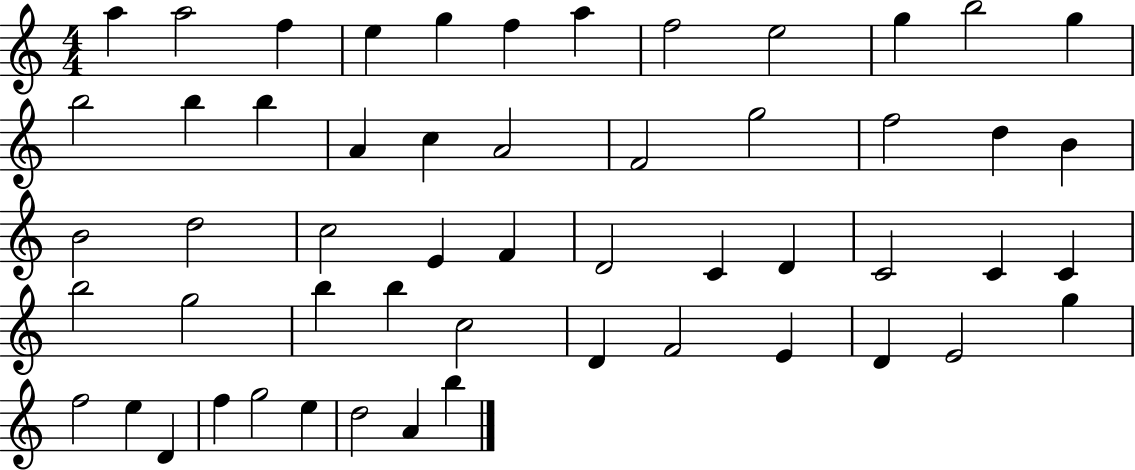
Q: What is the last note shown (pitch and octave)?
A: B5